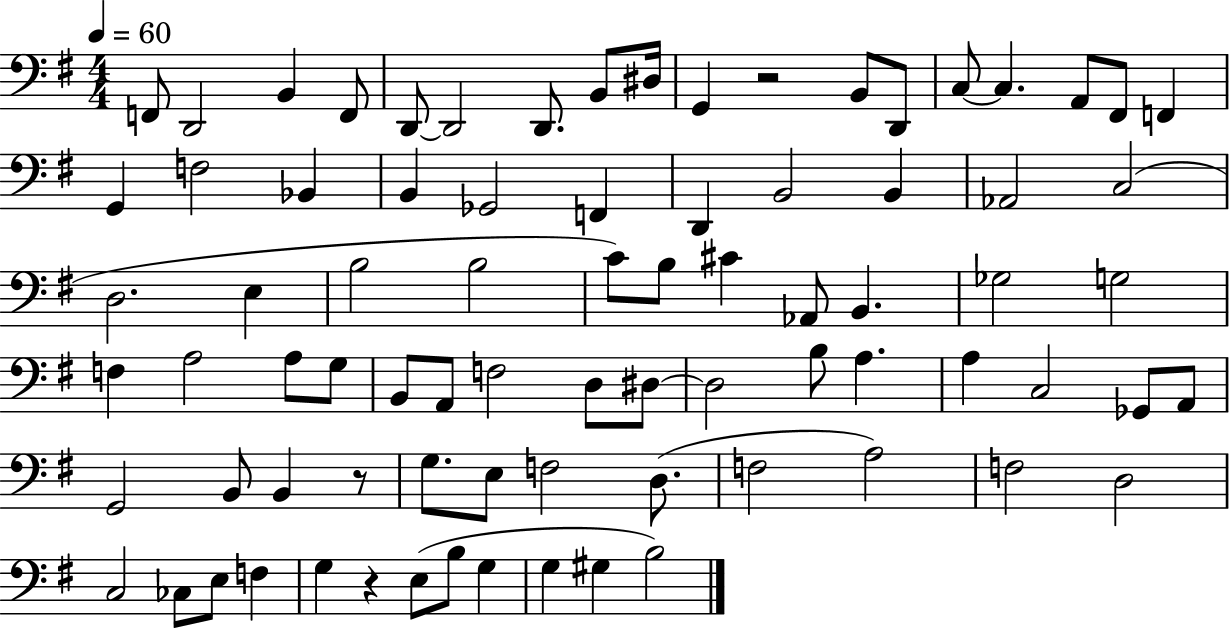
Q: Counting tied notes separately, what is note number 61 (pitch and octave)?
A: F3